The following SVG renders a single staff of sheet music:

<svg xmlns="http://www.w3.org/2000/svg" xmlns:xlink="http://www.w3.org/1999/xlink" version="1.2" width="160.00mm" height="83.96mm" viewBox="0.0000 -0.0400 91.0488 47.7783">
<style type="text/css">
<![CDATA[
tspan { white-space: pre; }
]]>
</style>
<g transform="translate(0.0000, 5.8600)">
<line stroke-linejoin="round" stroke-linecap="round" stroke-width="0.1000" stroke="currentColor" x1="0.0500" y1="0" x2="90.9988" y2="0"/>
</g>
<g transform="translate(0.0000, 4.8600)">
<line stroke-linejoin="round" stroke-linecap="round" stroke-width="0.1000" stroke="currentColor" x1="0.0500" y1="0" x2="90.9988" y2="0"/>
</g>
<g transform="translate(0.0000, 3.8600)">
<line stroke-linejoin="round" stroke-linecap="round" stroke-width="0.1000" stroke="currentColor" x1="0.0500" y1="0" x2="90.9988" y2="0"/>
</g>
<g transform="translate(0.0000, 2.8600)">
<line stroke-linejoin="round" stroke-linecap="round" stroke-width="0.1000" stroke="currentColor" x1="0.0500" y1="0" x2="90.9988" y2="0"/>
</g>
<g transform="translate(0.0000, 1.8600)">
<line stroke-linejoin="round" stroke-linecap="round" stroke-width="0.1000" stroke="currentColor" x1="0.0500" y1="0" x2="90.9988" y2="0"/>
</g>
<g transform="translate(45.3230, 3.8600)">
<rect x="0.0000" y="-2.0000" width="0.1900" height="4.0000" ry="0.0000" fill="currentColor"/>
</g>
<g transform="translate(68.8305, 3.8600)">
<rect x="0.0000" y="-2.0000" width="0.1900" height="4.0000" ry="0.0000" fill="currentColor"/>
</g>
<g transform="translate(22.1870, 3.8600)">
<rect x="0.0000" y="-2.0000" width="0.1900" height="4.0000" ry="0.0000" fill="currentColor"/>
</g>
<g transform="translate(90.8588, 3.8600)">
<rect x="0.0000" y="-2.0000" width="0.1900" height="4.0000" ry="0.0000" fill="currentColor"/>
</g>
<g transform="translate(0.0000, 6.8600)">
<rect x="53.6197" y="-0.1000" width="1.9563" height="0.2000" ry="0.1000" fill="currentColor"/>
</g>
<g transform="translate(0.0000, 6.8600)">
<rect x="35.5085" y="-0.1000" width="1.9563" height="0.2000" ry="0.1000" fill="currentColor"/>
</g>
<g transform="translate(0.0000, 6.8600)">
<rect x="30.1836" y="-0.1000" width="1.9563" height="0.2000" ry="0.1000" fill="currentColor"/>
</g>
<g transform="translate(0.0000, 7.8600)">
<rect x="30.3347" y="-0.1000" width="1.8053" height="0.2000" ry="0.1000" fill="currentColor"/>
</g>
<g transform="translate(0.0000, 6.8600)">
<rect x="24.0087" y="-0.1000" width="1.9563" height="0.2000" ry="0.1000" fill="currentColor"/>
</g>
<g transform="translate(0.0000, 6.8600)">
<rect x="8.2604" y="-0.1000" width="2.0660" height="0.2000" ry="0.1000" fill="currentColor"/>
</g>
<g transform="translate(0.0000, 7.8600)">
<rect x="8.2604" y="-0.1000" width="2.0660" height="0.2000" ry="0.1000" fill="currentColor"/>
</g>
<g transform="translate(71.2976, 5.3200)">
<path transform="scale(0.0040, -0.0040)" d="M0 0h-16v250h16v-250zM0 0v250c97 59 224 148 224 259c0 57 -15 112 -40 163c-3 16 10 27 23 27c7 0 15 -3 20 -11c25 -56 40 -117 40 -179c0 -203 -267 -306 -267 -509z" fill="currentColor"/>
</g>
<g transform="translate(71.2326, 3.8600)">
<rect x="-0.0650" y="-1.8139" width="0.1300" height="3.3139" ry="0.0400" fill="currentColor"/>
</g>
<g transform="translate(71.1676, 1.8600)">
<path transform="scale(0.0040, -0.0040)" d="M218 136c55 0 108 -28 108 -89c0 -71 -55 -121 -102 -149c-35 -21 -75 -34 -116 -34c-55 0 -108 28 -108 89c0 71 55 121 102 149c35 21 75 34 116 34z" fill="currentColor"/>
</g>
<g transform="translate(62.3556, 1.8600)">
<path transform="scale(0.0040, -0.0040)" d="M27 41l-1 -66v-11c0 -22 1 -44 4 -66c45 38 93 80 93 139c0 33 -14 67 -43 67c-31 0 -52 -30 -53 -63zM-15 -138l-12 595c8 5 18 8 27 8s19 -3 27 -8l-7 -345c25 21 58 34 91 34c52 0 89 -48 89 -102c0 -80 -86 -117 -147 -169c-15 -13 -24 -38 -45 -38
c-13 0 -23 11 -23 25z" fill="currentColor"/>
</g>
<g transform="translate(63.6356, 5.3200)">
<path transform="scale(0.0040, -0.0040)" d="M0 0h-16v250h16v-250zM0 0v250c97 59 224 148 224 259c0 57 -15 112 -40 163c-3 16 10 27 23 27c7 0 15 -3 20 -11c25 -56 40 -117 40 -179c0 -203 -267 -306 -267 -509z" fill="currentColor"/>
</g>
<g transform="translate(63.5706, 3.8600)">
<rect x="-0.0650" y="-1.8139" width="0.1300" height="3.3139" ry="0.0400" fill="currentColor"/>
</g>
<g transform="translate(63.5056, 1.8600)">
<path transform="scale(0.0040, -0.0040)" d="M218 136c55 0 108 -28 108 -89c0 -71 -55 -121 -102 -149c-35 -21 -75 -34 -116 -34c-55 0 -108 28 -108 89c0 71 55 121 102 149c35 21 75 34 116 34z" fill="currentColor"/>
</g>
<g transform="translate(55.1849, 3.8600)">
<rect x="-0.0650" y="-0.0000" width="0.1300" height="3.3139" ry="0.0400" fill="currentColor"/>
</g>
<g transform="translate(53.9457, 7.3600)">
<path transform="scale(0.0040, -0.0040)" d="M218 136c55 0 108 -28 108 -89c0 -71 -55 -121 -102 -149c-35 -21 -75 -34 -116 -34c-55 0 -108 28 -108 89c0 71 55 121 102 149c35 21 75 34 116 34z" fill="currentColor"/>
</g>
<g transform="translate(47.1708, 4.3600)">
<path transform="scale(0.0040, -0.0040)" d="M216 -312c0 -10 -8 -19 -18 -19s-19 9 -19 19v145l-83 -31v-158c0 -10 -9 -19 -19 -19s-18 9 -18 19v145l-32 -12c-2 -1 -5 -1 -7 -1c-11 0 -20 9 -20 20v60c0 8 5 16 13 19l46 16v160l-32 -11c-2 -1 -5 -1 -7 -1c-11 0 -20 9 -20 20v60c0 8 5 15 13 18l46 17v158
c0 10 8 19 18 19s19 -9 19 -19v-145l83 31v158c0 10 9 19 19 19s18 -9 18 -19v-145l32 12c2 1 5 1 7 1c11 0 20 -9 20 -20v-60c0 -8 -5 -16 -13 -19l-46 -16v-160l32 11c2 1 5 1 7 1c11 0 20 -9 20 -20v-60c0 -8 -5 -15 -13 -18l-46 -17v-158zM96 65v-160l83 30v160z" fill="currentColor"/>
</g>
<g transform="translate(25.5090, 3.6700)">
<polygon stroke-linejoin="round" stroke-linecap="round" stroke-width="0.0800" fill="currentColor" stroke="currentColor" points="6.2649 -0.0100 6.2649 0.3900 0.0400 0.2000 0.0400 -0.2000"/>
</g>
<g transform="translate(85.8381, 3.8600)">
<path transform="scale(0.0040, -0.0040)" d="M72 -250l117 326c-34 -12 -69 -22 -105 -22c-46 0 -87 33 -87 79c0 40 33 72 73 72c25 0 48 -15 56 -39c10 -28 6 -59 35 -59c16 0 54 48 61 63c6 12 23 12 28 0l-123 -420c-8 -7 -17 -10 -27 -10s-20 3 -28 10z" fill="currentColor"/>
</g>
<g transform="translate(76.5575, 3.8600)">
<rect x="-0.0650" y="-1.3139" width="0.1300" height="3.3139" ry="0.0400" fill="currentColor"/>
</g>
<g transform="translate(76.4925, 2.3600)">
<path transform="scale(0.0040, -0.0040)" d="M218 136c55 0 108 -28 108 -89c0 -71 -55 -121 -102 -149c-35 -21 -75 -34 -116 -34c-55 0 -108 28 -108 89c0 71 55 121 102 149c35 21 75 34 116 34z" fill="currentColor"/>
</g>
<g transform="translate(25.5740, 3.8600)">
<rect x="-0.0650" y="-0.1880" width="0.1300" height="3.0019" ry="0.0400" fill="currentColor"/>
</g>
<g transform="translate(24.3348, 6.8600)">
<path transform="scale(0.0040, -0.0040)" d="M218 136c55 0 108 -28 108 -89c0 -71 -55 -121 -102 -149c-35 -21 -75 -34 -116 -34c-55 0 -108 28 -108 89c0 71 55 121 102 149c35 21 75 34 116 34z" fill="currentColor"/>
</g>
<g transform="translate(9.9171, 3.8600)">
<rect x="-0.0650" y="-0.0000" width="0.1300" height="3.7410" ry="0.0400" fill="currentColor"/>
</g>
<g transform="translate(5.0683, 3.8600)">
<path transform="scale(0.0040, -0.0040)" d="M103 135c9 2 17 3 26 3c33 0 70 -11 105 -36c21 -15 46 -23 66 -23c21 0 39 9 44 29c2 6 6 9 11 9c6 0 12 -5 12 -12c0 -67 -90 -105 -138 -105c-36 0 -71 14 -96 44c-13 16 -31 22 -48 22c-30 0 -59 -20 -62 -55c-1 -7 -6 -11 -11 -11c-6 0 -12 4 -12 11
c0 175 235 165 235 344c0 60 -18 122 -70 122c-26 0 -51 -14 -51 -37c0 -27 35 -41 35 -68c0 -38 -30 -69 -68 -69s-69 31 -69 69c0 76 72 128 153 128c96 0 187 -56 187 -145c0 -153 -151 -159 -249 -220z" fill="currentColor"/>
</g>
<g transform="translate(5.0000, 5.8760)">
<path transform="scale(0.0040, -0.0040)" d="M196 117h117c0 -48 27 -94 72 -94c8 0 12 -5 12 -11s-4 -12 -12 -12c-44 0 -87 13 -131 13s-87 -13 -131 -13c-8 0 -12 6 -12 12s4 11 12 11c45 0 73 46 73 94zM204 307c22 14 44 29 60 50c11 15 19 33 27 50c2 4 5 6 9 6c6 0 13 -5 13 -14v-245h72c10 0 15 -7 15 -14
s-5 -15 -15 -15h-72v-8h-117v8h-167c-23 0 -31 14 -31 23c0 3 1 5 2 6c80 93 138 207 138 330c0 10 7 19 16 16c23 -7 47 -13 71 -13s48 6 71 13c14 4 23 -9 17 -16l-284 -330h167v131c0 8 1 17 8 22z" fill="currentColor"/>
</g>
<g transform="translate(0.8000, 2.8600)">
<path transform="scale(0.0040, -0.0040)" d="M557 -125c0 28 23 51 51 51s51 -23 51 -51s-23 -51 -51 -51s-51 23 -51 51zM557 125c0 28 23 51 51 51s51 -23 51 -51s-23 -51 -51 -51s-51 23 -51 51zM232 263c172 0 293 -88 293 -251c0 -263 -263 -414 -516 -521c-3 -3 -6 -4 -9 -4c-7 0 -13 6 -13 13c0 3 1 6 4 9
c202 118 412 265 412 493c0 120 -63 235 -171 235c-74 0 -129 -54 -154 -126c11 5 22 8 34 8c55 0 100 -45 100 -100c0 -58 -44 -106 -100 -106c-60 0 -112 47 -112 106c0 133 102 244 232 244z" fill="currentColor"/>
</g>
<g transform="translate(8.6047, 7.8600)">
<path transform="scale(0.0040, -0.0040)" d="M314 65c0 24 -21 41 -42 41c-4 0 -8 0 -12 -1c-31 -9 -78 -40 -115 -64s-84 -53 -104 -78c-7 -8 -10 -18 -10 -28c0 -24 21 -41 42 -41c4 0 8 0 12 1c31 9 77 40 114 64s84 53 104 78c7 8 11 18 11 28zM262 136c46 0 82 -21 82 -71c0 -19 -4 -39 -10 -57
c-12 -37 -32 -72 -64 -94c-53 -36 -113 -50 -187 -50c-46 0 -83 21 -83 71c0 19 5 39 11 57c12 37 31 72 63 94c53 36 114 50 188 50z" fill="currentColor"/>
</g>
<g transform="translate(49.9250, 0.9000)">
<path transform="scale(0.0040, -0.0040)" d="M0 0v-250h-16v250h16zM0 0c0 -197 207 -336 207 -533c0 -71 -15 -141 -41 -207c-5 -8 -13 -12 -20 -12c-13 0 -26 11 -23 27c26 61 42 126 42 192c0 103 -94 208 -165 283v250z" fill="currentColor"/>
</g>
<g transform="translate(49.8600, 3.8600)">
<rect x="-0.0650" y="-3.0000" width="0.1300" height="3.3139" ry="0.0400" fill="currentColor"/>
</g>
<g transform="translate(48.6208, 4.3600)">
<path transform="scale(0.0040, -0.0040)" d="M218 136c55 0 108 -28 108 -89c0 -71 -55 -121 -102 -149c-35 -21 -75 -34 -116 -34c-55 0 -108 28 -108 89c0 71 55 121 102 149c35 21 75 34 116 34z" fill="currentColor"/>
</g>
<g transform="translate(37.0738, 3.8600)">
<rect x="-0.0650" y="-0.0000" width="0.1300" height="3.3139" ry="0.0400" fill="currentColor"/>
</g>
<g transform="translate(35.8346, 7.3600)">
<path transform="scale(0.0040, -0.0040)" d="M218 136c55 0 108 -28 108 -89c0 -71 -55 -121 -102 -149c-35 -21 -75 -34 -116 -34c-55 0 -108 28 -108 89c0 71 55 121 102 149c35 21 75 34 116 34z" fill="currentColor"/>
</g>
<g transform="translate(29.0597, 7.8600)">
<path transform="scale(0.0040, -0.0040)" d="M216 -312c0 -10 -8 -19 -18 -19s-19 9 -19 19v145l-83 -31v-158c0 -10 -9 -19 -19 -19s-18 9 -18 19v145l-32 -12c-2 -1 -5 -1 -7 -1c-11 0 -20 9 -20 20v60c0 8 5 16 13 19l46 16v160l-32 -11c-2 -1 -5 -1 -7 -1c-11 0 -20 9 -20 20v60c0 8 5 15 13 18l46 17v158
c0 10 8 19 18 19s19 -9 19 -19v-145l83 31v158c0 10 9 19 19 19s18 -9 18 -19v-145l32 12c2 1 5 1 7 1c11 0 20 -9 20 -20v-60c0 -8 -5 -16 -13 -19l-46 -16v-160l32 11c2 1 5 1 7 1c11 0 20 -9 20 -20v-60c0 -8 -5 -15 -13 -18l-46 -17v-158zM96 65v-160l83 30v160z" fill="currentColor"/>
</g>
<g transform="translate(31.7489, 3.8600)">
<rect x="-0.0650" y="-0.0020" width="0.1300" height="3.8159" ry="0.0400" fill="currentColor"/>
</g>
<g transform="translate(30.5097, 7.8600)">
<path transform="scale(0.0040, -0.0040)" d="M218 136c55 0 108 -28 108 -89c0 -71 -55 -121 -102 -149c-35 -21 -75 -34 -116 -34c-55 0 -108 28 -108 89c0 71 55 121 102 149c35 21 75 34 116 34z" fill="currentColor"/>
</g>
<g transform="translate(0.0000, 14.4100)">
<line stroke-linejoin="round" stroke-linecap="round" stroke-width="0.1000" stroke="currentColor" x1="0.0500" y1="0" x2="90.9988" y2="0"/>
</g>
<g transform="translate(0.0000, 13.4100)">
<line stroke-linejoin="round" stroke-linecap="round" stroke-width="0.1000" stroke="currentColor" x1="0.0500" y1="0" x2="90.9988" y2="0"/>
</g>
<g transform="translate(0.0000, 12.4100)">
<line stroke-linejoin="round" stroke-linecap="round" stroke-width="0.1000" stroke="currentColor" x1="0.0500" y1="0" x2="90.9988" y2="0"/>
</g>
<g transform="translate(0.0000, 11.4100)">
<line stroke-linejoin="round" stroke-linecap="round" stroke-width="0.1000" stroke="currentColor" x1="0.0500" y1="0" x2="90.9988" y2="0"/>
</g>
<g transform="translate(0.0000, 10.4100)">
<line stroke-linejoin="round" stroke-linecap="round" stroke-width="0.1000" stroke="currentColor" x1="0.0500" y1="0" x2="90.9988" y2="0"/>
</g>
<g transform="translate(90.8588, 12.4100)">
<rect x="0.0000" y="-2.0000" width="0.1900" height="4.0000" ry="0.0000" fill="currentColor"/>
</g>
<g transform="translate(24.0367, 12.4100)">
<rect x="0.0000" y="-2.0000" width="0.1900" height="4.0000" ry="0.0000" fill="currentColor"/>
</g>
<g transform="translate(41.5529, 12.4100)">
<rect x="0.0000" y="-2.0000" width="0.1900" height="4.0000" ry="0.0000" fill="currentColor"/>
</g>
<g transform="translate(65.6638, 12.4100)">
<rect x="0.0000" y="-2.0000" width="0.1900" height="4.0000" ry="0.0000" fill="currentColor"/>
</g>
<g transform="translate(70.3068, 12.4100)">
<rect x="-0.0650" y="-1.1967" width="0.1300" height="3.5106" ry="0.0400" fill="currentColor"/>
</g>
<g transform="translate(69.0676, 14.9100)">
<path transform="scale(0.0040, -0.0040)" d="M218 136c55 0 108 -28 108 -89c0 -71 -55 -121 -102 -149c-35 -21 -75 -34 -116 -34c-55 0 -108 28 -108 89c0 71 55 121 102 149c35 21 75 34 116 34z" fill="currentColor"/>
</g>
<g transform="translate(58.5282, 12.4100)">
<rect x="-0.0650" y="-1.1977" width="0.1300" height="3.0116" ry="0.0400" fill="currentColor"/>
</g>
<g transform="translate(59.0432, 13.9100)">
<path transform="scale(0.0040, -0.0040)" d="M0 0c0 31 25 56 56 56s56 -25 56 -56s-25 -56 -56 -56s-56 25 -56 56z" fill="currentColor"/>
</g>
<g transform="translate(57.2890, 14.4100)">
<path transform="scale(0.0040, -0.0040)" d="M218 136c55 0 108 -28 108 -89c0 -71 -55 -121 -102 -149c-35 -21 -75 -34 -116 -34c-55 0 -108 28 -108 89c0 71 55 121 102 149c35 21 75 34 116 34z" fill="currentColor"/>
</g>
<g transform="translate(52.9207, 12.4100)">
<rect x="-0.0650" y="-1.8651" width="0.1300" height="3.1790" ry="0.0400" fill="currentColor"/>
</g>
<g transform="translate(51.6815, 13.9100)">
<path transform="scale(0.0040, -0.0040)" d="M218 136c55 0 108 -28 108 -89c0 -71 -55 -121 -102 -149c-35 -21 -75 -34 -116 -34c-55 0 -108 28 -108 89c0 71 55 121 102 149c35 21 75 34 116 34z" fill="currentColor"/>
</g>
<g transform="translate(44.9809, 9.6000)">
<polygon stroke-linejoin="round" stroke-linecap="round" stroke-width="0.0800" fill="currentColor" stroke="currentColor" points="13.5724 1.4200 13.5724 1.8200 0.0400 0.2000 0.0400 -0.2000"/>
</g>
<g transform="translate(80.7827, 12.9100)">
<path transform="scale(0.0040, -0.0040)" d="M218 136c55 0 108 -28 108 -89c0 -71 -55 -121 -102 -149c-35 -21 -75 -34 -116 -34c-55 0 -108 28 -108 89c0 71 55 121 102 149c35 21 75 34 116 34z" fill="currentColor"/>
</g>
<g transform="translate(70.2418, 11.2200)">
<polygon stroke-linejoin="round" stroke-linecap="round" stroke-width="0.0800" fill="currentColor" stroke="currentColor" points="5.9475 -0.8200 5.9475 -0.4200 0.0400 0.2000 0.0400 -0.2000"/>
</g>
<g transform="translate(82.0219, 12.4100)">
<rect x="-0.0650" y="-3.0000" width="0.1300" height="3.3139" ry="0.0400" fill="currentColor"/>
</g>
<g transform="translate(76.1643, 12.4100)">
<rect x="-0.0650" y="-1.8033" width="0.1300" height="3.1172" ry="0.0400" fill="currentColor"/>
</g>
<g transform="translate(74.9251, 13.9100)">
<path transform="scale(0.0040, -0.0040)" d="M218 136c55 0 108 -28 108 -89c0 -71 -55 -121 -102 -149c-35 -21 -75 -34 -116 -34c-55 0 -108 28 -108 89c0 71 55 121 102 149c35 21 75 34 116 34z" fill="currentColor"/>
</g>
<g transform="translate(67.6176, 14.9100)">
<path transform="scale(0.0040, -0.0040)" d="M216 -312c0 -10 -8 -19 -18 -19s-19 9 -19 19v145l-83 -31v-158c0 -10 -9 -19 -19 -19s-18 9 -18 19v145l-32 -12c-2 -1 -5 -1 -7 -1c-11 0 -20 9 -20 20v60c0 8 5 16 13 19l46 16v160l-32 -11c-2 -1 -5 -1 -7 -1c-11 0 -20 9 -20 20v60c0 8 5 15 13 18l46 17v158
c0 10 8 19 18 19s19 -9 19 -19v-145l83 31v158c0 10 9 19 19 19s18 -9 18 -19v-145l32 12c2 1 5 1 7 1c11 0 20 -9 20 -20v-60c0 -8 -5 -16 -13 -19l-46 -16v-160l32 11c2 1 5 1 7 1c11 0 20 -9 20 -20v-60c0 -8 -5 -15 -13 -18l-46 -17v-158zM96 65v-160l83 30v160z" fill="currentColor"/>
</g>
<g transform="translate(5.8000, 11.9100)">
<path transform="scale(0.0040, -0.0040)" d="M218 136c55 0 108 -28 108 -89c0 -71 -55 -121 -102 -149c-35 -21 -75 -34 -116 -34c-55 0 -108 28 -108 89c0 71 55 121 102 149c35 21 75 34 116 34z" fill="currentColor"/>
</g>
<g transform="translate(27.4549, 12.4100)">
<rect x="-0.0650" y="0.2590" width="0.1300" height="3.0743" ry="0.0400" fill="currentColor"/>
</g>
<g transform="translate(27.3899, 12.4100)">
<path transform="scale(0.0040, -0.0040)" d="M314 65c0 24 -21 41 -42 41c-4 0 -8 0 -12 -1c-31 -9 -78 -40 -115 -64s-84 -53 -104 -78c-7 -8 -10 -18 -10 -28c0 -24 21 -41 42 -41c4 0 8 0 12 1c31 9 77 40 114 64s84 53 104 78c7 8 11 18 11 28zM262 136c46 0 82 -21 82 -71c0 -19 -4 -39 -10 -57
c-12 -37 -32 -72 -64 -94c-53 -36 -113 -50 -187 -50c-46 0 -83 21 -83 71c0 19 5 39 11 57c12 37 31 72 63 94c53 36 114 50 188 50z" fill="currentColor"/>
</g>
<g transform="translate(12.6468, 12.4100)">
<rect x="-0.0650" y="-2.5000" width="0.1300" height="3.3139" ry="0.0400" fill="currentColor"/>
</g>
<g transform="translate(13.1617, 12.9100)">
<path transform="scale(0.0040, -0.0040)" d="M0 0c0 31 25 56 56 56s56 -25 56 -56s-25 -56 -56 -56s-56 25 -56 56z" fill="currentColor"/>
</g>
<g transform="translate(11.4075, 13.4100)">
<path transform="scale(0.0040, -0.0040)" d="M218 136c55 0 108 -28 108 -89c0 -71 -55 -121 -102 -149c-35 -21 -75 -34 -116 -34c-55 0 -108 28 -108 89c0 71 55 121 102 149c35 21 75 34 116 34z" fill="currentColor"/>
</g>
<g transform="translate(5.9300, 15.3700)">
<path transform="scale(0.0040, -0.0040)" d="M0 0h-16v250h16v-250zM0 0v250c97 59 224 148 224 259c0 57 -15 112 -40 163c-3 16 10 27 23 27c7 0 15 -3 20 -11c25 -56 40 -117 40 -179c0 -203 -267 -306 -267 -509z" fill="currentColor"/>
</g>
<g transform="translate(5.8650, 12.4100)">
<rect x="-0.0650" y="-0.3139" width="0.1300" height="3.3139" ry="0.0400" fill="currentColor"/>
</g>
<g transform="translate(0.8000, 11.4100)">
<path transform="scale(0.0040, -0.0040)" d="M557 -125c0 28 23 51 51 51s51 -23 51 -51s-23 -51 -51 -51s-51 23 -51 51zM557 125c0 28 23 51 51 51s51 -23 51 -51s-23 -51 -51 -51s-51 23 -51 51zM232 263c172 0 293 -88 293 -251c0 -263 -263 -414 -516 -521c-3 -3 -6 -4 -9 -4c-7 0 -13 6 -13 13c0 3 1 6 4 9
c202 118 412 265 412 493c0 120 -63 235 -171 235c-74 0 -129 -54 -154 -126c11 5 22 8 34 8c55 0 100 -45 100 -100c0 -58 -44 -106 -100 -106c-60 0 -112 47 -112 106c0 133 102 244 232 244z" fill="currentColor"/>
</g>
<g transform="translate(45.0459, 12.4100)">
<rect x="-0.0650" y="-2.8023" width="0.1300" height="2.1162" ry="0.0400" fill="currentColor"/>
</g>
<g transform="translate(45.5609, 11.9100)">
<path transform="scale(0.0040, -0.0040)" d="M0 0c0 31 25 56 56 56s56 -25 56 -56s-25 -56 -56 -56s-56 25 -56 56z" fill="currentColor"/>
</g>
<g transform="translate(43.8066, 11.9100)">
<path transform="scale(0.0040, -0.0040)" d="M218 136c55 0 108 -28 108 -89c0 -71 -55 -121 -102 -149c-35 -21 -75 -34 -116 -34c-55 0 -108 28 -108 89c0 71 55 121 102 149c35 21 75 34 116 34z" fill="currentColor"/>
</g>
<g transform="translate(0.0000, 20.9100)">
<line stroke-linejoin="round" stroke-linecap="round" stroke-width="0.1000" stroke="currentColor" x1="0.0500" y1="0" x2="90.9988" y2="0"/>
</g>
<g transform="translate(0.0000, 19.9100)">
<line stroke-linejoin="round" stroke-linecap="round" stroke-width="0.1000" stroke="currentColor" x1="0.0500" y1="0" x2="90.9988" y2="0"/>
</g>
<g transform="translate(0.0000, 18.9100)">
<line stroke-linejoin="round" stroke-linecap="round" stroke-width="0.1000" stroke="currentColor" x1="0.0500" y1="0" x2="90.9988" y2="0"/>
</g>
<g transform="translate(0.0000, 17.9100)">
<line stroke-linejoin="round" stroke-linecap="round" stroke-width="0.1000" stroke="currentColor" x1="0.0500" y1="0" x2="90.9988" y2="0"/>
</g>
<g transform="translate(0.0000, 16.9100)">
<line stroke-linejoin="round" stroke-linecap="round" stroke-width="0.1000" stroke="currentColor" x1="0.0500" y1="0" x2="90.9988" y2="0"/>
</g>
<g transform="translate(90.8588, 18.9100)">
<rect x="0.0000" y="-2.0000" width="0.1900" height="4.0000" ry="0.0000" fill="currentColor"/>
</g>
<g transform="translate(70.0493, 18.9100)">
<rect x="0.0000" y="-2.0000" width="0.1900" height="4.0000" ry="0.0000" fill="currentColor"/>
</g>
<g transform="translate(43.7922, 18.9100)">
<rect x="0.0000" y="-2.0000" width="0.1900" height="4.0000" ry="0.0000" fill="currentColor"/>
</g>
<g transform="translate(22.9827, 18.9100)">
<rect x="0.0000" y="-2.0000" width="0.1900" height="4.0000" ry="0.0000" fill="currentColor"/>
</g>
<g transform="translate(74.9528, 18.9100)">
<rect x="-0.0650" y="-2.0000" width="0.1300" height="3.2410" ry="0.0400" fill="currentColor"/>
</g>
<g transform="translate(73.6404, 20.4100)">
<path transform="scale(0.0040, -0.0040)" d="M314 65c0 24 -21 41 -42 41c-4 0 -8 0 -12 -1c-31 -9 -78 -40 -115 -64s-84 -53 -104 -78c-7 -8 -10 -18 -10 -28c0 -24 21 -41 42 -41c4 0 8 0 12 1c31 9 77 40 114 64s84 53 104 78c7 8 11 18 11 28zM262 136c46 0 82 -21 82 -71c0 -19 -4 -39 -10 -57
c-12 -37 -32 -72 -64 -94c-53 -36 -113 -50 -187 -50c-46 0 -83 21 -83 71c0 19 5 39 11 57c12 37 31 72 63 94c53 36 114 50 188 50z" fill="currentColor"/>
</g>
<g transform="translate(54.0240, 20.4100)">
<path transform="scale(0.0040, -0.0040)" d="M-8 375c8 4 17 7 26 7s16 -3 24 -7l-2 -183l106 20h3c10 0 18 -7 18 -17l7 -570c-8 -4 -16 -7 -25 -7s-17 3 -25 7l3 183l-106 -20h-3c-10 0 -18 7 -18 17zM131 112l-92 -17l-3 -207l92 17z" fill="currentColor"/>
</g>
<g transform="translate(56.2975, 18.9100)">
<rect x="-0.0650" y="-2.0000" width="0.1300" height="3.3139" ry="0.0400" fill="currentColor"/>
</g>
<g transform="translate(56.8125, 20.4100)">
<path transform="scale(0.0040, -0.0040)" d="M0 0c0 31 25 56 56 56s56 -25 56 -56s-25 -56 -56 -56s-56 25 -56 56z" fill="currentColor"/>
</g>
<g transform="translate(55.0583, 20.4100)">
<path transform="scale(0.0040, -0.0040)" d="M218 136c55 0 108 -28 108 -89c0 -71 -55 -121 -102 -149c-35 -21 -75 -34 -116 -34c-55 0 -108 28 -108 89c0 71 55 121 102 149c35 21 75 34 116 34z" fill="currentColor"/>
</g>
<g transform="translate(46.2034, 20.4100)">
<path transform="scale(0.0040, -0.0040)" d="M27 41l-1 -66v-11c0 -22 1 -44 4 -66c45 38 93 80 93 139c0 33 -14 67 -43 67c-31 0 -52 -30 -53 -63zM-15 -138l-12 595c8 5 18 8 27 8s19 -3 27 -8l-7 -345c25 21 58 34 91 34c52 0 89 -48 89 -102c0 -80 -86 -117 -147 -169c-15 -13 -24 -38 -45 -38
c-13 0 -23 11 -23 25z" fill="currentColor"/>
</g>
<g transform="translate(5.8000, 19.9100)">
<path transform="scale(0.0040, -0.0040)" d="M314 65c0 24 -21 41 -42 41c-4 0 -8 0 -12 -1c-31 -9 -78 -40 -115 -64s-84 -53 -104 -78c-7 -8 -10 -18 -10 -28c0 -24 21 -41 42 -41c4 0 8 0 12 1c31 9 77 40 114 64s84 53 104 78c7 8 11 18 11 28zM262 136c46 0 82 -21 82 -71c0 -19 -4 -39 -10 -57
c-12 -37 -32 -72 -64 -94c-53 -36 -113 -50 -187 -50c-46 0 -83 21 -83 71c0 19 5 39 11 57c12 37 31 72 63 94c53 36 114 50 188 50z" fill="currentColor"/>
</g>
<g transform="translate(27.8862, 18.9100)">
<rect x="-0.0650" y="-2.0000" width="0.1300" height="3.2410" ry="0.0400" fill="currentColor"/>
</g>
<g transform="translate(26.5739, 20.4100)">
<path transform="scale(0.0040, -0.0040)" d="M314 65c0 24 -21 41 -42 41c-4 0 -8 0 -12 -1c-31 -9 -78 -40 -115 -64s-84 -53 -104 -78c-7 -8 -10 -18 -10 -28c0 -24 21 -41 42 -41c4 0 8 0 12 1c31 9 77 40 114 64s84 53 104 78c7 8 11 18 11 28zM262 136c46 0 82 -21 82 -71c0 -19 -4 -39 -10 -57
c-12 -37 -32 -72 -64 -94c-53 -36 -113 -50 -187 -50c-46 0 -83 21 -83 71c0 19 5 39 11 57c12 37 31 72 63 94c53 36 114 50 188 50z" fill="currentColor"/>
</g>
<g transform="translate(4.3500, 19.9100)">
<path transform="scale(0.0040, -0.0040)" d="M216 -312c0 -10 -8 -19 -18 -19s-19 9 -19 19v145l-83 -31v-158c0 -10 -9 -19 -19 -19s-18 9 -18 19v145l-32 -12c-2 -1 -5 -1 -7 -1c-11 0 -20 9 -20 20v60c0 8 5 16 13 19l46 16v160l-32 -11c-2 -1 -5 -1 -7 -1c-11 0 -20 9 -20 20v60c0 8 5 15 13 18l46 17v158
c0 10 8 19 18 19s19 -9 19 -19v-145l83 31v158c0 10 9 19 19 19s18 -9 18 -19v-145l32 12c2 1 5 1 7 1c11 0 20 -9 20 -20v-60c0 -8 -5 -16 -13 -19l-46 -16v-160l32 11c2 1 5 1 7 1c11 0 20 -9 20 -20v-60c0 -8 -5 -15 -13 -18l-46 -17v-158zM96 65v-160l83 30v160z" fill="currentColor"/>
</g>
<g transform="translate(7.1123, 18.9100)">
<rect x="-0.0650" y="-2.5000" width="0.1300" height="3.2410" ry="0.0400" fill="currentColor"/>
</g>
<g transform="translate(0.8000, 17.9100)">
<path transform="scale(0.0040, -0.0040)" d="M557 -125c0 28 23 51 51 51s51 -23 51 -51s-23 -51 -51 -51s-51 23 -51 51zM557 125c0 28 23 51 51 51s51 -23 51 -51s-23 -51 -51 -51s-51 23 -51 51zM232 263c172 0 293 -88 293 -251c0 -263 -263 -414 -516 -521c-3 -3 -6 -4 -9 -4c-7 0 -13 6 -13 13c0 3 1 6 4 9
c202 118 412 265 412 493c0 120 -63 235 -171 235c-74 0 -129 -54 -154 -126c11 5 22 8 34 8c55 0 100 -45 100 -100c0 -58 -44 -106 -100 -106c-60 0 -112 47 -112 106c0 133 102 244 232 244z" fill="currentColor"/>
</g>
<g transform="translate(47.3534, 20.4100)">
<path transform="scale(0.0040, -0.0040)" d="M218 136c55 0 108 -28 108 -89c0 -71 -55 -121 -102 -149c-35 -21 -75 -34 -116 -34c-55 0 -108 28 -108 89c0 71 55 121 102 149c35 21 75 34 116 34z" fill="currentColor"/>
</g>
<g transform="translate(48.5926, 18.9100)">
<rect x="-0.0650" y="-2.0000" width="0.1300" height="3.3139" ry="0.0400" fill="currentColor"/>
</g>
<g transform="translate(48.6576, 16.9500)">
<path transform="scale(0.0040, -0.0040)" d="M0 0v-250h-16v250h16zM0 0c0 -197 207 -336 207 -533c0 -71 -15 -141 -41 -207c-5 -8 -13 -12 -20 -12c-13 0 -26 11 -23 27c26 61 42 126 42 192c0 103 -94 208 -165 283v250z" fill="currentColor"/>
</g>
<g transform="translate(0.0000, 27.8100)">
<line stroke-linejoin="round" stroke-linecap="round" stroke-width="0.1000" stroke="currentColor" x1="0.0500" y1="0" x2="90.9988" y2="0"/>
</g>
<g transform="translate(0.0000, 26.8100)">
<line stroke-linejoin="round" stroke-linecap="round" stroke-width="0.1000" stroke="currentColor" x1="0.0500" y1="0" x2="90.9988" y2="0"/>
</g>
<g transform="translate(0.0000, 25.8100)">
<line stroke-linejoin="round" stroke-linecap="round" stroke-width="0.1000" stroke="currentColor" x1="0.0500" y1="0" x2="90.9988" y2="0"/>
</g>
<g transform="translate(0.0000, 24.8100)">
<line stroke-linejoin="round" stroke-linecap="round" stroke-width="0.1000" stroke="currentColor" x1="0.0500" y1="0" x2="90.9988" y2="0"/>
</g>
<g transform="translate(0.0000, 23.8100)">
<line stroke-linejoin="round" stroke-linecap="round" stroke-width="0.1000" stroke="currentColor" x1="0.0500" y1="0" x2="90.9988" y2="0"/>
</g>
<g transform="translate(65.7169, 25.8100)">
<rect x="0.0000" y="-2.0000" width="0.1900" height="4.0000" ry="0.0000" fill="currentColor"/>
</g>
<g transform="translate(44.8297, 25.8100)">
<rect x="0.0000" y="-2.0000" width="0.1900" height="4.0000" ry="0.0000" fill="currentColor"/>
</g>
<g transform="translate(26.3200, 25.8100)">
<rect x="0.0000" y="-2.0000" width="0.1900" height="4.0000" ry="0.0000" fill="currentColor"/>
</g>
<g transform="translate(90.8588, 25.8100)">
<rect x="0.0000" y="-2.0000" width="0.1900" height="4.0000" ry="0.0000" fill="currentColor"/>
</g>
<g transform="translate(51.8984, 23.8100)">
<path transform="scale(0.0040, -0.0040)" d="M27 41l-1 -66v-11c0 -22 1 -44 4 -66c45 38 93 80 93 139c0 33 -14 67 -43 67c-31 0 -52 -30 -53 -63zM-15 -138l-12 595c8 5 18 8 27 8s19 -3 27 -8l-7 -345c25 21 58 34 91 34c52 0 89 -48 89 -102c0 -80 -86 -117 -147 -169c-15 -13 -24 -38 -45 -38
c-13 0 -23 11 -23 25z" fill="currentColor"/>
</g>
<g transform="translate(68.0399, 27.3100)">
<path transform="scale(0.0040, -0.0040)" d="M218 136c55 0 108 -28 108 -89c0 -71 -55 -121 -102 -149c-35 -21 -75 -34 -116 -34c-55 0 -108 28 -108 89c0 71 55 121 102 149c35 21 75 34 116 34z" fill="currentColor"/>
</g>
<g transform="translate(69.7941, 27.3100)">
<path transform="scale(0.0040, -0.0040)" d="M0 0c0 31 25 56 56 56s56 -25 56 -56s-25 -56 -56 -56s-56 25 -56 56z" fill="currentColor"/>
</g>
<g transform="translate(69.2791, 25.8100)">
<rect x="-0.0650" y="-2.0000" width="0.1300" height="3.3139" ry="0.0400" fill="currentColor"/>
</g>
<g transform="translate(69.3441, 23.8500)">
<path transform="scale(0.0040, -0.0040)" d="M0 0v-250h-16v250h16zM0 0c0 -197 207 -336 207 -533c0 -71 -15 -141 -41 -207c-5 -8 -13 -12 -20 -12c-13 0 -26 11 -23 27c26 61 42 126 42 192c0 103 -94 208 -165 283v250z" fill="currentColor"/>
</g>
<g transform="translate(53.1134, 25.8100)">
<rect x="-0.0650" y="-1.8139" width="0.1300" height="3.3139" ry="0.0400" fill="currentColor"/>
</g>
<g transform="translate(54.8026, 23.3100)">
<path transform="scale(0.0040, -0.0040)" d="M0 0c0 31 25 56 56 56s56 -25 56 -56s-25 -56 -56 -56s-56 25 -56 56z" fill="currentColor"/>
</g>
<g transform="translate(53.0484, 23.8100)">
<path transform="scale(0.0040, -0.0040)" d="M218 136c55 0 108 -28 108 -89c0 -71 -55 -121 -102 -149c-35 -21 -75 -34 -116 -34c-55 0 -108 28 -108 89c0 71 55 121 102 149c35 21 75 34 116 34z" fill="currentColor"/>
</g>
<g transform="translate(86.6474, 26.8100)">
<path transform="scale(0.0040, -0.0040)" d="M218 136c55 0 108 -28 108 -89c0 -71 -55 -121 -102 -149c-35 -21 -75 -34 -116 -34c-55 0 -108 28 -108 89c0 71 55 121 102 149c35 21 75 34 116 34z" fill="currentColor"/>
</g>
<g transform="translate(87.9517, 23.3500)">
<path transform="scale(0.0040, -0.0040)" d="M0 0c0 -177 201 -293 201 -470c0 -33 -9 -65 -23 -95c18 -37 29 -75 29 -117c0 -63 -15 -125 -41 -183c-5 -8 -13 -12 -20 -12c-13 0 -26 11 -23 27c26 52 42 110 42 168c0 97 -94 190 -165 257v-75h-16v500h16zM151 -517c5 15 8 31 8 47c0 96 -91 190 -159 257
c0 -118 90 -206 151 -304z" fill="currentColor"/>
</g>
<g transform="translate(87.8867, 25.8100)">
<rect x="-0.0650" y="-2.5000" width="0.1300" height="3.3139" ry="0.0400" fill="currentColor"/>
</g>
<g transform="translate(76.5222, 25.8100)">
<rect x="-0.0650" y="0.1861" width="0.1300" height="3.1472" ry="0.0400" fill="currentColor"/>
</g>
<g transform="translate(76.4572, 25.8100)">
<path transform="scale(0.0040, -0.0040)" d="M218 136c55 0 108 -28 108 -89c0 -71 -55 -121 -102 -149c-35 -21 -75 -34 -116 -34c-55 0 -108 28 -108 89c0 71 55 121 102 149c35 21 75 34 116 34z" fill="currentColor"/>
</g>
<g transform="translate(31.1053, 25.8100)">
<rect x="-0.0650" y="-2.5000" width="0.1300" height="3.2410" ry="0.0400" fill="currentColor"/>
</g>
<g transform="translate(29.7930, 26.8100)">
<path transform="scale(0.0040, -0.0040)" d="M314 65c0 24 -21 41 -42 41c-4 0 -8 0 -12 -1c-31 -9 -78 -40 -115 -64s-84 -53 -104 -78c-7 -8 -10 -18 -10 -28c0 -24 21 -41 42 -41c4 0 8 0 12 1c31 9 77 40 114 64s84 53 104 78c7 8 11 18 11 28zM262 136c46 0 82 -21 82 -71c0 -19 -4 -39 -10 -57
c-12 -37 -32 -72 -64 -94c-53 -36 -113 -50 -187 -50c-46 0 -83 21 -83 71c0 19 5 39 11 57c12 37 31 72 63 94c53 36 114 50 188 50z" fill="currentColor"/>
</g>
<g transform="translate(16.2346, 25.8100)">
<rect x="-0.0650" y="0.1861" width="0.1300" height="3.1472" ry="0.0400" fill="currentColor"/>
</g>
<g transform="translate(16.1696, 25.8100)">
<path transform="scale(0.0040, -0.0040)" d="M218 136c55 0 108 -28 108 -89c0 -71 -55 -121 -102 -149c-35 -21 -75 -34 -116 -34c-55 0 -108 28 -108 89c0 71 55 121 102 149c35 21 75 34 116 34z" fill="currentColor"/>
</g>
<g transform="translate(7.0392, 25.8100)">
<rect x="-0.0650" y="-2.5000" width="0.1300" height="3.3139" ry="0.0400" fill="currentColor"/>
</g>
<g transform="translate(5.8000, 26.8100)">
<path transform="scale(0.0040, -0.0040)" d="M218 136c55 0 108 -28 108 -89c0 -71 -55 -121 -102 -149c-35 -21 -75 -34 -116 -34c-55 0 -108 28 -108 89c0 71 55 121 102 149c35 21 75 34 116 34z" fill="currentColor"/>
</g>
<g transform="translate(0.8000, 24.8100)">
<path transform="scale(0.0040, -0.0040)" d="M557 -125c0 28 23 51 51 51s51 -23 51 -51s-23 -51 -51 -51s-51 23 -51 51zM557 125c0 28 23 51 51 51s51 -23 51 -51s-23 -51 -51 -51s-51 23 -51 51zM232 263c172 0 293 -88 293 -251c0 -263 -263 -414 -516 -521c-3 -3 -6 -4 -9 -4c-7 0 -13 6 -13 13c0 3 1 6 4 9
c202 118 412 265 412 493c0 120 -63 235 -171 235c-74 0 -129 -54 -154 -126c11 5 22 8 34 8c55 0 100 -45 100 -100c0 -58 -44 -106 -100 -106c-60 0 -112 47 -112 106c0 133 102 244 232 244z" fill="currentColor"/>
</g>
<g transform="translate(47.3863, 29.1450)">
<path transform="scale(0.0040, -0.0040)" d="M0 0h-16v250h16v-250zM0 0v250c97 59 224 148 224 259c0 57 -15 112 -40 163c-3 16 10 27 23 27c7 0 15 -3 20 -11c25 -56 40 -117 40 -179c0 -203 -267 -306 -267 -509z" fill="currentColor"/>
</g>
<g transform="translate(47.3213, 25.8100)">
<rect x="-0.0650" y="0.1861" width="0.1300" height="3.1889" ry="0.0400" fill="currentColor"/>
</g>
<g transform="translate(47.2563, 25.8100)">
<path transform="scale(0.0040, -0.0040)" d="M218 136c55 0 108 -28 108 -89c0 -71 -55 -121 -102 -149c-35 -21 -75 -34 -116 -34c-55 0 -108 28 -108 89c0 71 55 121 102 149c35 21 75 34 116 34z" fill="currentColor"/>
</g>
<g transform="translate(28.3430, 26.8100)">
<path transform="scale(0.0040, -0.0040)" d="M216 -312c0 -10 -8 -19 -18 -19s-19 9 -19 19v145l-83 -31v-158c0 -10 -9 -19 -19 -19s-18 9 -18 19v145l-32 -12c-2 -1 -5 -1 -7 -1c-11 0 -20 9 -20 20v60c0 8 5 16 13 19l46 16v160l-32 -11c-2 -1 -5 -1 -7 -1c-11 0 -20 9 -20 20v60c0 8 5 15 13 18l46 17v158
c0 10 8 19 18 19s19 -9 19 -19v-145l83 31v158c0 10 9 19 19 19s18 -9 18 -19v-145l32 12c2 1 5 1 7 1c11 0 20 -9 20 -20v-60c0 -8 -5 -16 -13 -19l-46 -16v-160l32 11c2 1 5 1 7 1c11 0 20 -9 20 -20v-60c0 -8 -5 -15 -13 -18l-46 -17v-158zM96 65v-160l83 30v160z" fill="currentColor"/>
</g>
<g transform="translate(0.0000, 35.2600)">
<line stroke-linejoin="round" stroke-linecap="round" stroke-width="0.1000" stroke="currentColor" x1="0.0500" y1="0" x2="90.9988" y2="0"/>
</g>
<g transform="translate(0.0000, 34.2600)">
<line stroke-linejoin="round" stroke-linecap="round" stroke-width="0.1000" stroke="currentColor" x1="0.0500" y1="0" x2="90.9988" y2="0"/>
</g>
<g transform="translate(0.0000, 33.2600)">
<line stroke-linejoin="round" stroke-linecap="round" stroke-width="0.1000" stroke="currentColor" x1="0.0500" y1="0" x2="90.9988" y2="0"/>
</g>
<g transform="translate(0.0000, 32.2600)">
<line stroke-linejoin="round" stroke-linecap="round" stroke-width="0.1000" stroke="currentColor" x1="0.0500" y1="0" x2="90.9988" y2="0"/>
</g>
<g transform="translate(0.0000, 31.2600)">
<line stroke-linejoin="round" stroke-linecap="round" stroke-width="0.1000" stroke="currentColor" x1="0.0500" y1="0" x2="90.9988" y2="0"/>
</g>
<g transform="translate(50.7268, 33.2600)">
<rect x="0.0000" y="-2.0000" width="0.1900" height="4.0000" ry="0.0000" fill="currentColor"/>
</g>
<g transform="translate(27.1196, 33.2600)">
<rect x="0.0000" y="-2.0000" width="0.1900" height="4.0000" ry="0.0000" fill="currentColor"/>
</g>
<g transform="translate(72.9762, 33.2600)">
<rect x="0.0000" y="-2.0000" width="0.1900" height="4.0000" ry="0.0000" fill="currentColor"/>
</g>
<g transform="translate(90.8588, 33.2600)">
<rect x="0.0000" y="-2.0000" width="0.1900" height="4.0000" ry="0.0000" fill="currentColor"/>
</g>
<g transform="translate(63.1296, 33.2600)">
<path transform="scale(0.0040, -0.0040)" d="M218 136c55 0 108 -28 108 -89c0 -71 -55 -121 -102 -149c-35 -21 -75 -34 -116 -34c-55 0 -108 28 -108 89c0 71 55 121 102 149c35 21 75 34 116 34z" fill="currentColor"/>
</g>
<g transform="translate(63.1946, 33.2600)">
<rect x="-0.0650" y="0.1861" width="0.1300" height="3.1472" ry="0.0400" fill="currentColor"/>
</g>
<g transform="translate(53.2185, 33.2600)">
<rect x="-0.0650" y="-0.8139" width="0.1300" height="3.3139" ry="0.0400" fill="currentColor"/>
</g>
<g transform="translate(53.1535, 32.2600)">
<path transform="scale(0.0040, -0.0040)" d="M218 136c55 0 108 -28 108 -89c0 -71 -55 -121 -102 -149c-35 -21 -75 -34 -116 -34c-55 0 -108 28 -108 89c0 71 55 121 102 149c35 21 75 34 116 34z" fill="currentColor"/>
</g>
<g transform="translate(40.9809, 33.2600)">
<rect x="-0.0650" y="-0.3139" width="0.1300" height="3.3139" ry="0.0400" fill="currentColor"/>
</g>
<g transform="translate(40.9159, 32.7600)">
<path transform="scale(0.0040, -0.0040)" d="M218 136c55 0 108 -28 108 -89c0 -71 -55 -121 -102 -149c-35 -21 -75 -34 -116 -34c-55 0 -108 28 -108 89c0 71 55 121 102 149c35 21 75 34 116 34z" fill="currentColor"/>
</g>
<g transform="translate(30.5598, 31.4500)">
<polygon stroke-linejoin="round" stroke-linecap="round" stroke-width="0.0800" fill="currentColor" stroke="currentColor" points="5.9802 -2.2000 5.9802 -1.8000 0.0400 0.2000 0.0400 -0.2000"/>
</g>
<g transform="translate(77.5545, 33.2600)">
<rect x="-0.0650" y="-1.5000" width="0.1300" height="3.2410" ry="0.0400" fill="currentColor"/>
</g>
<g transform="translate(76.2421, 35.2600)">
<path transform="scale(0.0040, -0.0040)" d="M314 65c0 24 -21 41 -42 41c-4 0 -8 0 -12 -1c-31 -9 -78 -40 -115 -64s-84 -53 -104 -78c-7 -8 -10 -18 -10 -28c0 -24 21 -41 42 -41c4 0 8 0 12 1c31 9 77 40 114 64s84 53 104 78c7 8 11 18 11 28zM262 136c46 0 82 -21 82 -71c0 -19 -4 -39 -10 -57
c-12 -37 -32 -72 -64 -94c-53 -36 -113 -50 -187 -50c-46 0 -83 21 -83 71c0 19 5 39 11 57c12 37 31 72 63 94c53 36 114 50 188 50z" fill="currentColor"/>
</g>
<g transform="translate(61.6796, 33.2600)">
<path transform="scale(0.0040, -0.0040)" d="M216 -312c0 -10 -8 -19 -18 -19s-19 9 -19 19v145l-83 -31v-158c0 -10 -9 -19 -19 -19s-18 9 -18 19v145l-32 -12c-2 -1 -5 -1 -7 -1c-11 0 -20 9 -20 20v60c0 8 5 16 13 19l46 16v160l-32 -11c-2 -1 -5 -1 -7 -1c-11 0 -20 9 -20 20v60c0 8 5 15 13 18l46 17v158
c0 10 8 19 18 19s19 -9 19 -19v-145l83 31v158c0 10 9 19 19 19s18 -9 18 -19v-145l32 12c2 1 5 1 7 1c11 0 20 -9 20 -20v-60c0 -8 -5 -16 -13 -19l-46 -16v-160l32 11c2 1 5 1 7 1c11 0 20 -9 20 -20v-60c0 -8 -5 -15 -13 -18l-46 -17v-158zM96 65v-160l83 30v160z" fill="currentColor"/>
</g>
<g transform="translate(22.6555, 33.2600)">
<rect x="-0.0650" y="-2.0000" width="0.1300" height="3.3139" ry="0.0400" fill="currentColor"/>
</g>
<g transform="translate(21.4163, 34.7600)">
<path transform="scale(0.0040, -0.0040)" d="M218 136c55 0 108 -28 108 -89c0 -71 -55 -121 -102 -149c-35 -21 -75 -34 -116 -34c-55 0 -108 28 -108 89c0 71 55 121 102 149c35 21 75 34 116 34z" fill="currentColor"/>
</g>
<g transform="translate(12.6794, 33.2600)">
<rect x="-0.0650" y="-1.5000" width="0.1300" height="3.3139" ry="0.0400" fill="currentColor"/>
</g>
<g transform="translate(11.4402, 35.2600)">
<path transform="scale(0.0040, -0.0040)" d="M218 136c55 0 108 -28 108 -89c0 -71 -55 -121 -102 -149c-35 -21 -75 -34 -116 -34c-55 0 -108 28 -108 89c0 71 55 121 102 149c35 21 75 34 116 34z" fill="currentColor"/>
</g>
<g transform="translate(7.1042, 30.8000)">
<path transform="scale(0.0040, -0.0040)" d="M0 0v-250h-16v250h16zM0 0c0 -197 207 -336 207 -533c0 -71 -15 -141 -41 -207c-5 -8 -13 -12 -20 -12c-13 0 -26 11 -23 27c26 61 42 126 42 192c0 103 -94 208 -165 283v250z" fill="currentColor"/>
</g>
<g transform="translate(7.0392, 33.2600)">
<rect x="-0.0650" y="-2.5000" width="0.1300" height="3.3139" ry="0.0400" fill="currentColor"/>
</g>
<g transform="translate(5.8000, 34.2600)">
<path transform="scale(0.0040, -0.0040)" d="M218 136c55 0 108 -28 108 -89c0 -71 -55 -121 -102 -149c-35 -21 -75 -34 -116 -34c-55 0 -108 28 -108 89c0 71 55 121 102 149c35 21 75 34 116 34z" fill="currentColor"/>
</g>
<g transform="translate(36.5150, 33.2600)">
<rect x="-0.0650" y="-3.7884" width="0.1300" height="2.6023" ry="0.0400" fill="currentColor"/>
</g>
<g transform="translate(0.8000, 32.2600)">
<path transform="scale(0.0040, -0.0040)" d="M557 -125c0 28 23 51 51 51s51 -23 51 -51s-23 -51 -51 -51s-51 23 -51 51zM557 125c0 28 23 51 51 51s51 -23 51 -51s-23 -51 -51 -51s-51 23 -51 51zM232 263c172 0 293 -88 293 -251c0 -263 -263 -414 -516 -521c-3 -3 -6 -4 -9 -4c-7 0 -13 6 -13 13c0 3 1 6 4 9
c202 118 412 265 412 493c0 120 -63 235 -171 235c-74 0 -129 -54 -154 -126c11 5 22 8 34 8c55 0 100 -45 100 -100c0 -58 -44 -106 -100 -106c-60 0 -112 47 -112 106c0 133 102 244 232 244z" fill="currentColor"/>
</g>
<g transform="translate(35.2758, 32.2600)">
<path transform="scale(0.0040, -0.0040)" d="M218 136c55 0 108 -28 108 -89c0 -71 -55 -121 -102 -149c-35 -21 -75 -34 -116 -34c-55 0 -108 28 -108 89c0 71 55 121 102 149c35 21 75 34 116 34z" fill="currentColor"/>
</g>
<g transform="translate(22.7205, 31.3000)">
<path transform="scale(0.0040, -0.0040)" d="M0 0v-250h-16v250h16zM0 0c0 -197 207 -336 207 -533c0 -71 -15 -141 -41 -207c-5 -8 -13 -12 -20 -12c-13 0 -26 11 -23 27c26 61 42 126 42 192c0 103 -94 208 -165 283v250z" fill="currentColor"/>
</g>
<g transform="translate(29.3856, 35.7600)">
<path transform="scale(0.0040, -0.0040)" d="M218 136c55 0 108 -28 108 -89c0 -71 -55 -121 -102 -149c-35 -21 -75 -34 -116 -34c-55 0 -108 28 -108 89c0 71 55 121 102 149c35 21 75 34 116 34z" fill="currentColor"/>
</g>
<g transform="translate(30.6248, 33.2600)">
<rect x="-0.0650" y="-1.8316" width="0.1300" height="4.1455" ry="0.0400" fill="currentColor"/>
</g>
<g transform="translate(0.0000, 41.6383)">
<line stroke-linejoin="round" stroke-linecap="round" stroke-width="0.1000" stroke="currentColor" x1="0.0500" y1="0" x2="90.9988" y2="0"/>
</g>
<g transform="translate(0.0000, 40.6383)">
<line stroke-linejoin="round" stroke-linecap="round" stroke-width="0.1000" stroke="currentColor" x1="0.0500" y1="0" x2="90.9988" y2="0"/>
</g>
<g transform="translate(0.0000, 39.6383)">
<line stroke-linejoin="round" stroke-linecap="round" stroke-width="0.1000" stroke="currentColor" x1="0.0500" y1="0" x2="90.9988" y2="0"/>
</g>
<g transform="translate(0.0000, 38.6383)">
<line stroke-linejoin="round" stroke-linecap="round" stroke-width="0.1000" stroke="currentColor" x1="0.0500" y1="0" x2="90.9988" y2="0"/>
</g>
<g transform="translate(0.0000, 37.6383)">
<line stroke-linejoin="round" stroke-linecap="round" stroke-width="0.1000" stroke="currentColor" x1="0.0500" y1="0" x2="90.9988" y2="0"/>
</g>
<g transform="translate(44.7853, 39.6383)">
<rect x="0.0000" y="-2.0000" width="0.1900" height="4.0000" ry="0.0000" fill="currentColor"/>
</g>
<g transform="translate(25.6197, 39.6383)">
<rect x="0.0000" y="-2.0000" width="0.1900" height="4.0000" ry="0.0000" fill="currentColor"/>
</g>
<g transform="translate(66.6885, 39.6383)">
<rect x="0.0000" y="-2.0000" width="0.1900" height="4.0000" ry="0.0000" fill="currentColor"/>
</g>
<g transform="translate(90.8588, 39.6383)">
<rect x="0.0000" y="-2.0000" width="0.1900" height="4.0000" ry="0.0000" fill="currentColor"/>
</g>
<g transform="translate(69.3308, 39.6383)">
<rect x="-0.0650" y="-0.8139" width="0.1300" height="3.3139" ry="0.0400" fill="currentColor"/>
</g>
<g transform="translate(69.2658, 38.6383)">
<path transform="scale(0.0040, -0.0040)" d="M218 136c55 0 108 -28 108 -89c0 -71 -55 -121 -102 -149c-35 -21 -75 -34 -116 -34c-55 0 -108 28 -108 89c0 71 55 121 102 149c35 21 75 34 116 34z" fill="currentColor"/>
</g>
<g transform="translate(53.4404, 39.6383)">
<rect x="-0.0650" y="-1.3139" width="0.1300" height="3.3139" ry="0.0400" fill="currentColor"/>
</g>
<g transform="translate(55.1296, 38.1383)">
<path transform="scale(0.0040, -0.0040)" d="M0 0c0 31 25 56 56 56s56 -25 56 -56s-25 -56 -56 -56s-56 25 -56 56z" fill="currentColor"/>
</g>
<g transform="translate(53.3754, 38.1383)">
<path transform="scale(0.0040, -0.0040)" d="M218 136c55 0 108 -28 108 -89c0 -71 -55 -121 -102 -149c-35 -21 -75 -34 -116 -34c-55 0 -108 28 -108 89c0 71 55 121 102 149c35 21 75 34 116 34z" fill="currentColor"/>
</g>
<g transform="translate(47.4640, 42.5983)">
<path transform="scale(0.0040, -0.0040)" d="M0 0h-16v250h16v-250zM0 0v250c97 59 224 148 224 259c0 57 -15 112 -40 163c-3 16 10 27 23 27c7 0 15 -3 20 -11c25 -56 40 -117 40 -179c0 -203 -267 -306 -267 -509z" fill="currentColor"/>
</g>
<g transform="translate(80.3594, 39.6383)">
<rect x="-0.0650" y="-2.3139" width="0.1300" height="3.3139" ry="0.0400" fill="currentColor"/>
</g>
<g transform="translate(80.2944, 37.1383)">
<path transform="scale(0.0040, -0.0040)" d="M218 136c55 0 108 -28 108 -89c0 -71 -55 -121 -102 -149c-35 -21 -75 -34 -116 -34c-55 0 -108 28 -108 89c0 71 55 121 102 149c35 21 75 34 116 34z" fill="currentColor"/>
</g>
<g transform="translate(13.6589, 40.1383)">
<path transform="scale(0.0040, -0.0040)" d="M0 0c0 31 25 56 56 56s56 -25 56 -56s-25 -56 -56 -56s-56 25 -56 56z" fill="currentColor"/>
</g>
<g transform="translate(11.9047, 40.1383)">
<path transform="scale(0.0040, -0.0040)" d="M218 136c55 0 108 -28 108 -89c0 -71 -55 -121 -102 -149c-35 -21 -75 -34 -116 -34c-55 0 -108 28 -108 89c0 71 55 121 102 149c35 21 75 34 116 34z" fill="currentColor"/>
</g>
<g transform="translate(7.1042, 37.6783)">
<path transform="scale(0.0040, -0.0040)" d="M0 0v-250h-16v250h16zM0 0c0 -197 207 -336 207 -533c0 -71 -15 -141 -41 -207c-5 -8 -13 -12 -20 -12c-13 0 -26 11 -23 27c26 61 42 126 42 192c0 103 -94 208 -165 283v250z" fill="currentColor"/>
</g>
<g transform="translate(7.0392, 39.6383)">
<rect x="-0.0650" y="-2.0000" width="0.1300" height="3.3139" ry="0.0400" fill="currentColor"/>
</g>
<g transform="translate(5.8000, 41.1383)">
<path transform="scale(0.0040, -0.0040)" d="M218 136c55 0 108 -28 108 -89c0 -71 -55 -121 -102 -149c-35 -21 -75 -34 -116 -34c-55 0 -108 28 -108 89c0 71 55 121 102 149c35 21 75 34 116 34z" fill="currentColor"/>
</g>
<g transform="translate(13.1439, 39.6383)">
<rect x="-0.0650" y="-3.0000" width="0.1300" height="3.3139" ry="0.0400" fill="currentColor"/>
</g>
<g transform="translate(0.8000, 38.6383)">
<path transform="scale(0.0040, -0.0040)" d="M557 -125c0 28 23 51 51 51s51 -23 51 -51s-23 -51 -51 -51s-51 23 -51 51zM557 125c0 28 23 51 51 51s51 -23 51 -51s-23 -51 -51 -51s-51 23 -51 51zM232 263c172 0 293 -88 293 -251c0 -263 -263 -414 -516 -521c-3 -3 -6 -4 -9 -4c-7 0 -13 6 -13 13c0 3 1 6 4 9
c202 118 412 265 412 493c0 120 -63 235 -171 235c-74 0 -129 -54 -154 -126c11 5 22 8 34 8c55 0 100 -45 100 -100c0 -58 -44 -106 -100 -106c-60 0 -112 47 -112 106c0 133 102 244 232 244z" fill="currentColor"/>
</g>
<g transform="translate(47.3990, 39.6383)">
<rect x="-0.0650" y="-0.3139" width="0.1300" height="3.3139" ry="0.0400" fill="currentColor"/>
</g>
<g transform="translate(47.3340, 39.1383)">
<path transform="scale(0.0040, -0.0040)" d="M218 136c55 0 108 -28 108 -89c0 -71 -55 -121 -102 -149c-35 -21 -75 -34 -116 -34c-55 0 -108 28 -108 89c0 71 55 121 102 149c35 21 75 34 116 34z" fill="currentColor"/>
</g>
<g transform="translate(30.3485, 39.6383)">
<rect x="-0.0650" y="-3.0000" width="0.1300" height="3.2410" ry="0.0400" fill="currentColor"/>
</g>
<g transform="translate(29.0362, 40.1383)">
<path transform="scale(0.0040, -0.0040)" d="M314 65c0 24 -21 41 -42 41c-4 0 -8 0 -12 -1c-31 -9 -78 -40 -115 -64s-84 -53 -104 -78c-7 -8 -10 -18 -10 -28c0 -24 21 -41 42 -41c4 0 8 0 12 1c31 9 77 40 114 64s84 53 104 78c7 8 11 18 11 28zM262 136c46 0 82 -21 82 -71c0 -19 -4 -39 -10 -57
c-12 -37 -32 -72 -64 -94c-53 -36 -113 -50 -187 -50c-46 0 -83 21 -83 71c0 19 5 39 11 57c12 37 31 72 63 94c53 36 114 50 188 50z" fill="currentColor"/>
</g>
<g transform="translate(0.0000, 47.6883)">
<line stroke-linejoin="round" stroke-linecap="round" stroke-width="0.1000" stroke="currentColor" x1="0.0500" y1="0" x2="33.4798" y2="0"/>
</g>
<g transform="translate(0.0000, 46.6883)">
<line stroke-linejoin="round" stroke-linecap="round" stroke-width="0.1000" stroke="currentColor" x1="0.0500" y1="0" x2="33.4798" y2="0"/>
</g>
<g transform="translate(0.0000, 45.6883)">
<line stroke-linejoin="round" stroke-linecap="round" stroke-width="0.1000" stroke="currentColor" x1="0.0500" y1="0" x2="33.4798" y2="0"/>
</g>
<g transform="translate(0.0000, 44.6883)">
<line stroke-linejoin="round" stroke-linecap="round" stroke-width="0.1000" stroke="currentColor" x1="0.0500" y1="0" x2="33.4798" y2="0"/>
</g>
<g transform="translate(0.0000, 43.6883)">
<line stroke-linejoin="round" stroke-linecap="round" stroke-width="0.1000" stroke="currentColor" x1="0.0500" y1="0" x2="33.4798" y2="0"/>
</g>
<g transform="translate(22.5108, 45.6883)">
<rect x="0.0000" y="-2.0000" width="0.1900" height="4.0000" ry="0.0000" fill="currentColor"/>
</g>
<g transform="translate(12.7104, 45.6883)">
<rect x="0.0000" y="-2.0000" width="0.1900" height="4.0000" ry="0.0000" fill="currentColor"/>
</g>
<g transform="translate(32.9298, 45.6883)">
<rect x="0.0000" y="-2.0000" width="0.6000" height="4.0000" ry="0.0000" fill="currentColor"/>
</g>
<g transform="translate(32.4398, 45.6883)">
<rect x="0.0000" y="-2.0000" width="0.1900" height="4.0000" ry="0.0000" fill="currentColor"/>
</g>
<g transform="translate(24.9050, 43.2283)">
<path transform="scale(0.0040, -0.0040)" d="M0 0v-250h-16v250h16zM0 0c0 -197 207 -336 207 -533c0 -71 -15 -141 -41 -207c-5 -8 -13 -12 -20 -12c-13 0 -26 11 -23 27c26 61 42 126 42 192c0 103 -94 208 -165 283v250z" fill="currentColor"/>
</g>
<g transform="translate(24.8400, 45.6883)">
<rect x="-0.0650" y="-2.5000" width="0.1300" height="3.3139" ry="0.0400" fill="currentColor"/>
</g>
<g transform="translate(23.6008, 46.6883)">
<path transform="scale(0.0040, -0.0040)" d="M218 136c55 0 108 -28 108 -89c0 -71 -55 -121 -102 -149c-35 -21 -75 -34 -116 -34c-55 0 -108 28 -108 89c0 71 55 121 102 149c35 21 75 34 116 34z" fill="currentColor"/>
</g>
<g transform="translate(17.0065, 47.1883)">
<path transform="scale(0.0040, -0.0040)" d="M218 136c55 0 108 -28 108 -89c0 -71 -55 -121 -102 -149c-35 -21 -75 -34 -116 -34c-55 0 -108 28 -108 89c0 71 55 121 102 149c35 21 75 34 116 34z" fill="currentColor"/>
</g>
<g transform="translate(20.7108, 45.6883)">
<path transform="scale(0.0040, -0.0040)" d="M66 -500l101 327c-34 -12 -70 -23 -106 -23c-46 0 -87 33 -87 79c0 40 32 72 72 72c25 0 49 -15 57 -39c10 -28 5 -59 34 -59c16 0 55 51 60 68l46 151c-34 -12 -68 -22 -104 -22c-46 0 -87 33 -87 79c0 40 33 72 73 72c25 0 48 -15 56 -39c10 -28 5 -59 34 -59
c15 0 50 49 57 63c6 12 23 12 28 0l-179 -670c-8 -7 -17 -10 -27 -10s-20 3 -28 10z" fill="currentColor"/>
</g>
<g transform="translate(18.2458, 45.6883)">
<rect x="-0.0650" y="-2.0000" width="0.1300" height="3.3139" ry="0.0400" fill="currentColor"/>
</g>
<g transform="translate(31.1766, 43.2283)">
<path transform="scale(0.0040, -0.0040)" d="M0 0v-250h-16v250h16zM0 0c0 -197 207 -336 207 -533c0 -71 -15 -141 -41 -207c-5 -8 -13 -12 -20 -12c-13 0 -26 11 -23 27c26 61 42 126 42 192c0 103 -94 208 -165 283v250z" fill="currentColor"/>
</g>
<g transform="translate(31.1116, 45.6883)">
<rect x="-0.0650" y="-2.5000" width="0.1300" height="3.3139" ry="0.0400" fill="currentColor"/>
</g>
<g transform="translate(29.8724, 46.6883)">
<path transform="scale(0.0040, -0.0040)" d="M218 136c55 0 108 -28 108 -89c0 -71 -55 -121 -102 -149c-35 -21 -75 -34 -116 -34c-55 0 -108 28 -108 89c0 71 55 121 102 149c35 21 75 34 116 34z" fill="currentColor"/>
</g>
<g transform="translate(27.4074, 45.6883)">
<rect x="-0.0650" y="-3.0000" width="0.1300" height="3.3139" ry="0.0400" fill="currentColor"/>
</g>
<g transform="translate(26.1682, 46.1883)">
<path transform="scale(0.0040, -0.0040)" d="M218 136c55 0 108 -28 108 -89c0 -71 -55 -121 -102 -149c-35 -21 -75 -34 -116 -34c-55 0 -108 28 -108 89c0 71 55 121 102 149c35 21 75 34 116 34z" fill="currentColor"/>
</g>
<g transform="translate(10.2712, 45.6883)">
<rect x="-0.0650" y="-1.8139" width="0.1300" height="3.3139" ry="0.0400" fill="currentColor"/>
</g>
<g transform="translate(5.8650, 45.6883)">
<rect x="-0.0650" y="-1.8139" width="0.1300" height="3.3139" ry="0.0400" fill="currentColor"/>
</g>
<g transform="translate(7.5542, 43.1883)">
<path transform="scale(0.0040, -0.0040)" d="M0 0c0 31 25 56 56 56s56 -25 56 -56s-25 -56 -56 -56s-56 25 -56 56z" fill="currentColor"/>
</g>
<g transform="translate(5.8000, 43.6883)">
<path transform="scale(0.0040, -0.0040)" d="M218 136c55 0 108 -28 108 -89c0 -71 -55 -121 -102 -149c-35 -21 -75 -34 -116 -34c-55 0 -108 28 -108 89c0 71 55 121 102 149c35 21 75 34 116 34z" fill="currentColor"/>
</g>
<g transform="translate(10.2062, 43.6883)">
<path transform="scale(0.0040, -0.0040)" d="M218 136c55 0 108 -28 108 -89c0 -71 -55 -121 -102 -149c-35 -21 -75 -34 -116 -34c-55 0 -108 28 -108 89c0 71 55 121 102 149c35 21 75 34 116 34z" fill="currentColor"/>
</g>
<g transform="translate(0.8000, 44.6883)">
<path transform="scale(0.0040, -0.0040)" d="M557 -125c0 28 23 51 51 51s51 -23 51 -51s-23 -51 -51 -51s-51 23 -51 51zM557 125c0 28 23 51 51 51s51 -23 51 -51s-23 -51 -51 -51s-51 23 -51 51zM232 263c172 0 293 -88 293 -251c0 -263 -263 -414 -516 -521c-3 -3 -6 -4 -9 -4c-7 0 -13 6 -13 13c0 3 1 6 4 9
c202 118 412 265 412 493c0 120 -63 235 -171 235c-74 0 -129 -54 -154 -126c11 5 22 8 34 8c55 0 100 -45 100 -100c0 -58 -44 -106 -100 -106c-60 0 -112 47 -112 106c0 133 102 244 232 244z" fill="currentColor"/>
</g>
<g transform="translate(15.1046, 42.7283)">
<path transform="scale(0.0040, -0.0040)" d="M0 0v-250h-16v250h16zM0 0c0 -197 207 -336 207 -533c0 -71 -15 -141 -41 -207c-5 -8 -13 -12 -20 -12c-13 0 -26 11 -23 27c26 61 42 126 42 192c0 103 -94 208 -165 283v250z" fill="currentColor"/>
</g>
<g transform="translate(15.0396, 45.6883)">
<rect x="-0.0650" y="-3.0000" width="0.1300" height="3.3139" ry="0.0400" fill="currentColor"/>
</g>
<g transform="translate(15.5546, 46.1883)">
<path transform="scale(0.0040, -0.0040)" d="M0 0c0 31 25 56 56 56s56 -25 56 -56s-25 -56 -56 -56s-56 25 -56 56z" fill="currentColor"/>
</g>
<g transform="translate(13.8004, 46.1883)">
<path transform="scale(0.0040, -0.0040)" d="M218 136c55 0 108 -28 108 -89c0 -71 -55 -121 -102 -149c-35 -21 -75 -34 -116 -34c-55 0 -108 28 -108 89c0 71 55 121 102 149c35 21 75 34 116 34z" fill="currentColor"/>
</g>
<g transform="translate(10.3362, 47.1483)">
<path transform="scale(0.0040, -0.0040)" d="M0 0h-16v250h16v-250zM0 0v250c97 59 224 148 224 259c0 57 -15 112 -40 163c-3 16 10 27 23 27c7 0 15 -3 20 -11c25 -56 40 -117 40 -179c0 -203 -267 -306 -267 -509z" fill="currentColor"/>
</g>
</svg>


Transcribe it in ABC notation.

X:1
T:
M:2/4
L:1/8
K:C clef=bass
C,,4 | E,, ^C,, D,,2 | ^C, D,,2 _A, | A, G,2 z |
E, B,,3 | D,4 | E,3/2 A,, G,,3/2 | ^F,, A,, C,2 |
^B,,4 | A,,4 | _A,, =A,,3 | A,,4 |
B,,2 D,2 | ^B,,4 | D, _A,3 | A,,3/2 D,2 B,,/2 |
B,, G,,2 A,, | F,, F, E,2 | F,2 ^D,2 | G,,4 |
A,, C,3 | C,4 | E, G,3 | F,2 B,2 |
A,3 A, | C,3/2 A,,2 z/2 | B,, C,2 B,, |]